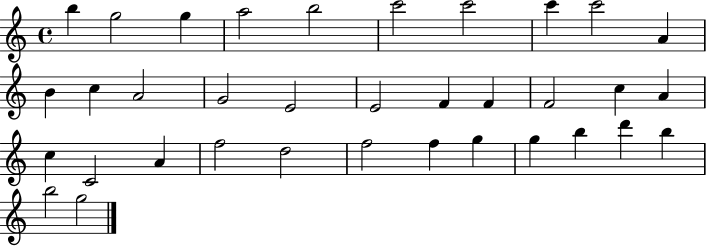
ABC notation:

X:1
T:
M:C
L:1/8
K:C
b2 g4 g2 | a4 b4 | c'4 c'4 | c'2 c'4 A2 |
B2 c2 A4 | G4 E4 | E4 F2 F2 | F4 c2 A2 |
c2 C4 A2 | f4 d4 | f4 f2 g2 | g2 b2 d'2 b2 |
b4 g4 |]